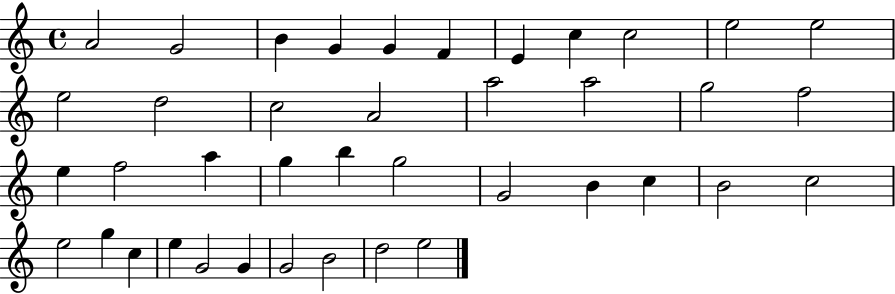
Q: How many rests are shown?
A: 0